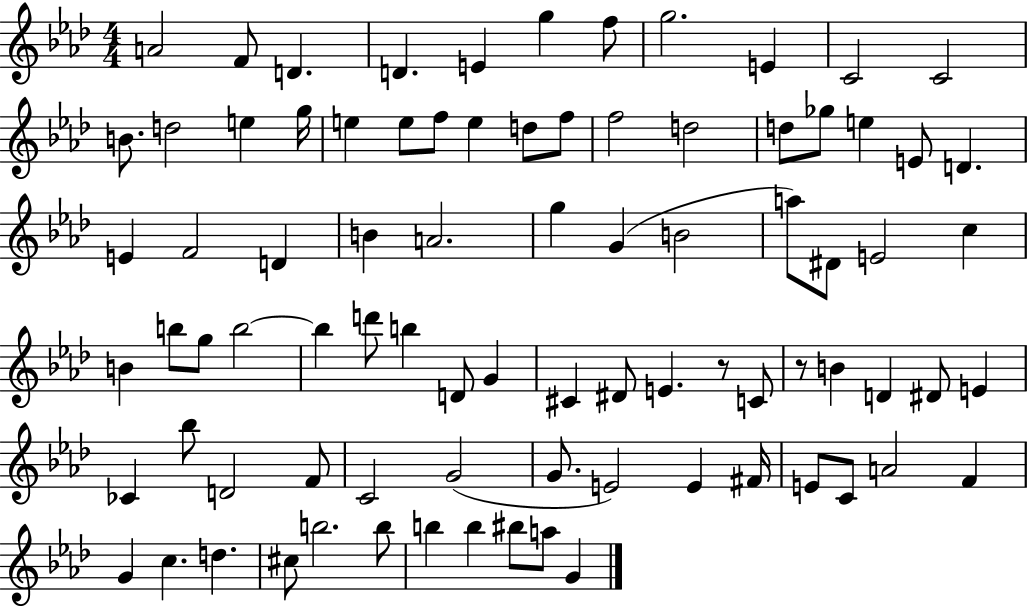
{
  \clef treble
  \numericTimeSignature
  \time 4/4
  \key aes \major
  a'2 f'8 d'4. | d'4. e'4 g''4 f''8 | g''2. e'4 | c'2 c'2 | \break b'8. d''2 e''4 g''16 | e''4 e''8 f''8 e''4 d''8 f''8 | f''2 d''2 | d''8 ges''8 e''4 e'8 d'4. | \break e'4 f'2 d'4 | b'4 a'2. | g''4 g'4( b'2 | a''8) dis'8 e'2 c''4 | \break b'4 b''8 g''8 b''2~ | b''4 d'''8 b''4 d'8 g'4 | cis'4 dis'8 e'4. r8 c'8 | r8 b'4 d'4 dis'8 e'4 | \break ces'4 bes''8 d'2 f'8 | c'2 g'2( | g'8. e'2) e'4 fis'16 | e'8 c'8 a'2 f'4 | \break g'4 c''4. d''4. | cis''8 b''2. b''8 | b''4 b''4 bis''8 a''8 g'4 | \bar "|."
}